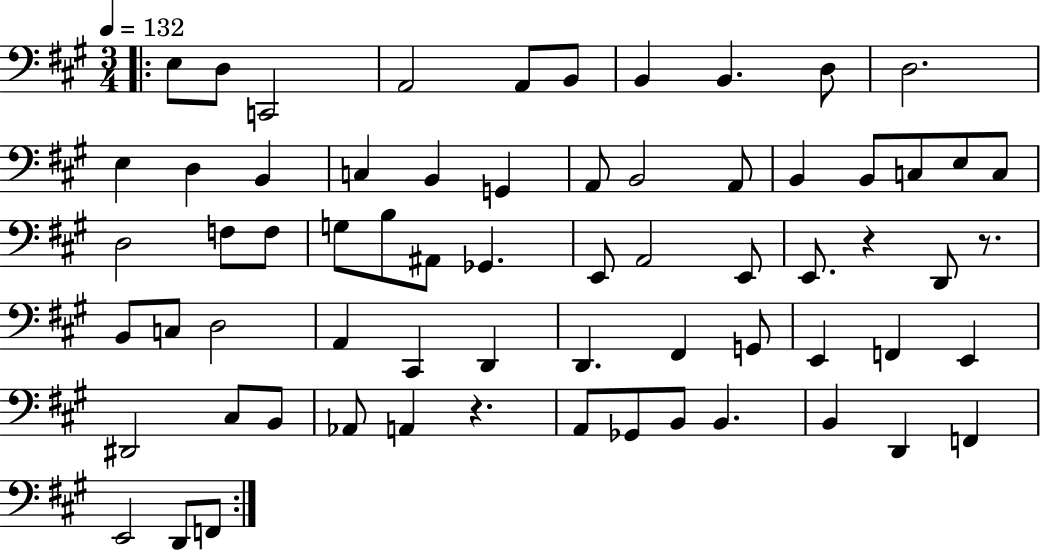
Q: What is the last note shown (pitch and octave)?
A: F2